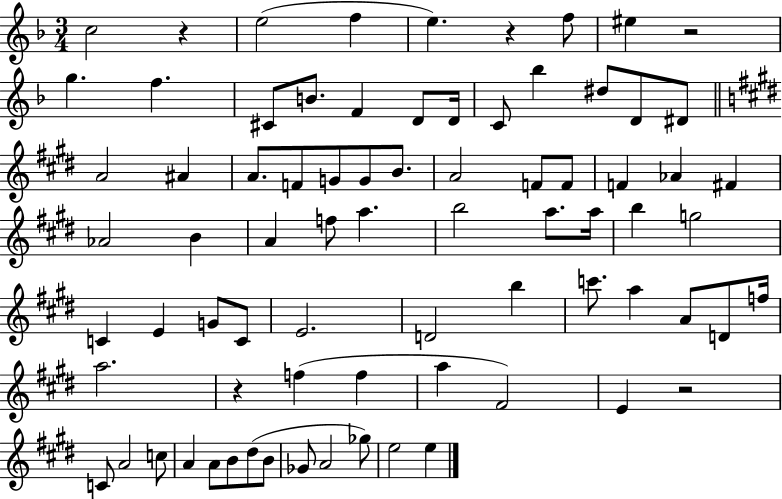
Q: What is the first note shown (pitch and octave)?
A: C5